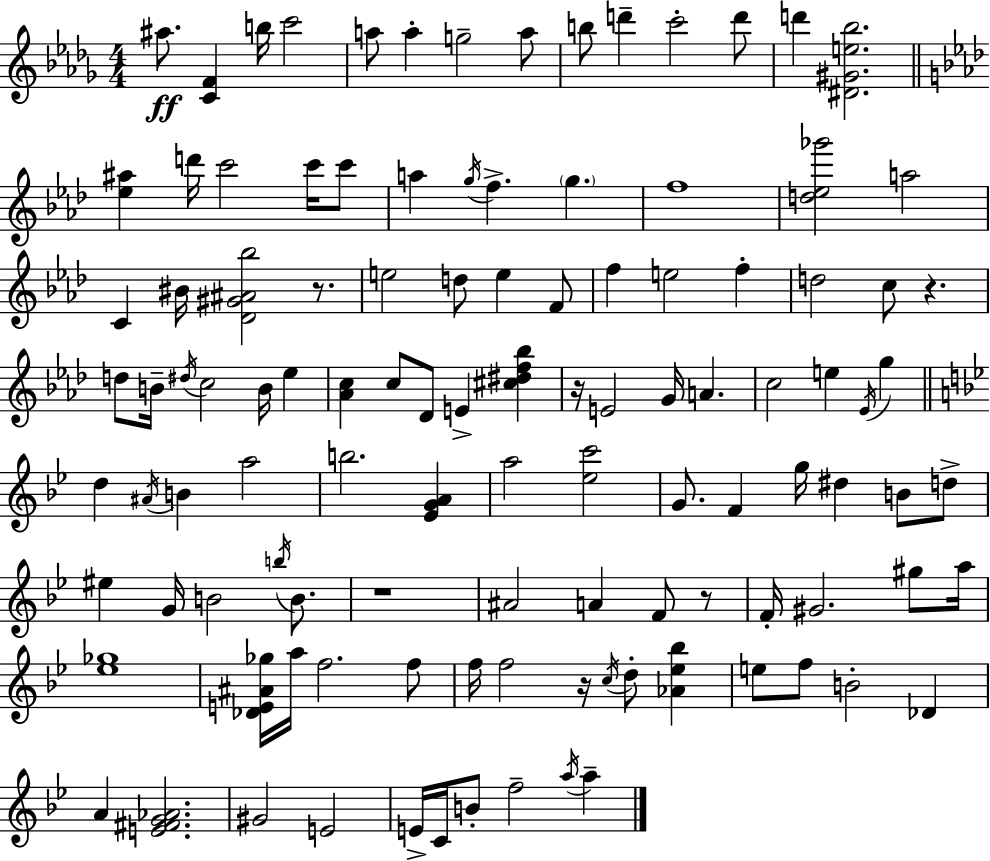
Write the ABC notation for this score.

X:1
T:
M:4/4
L:1/8
K:Bbm
!ff!^a3/2 [CF]2 =b/2 c'4 | =a .=a2 !tenuto!=g4 =a | =b !tenuto!=d'2 .c'4 =d' | =d'2 [^D^G=eb]6 ||
K:Fm
[e^a]2 =d'/2 c'4 c'/2 c' | =a2 {/g/2} !accent!f3 g3 | f8 | [=de_g']4 =a4 |
C2 ^B/2 [D^G^A_b]4 z3/2 | =e4 =d =e2 F | f2 =e4 .f2 | =d4 c z3 |
=d !tenuto!=B/2 {/^d/2} c4 =B/2 e2 | [Ac]2 c D !accent!=E2 [^c^dfb]2 | z/2 =E4 G/2 =A3 | c4 =e2 {/_E/2} g2 ||
K:Gm
d2 {/^A/2} =B2 =a4 | =b6 [EGA]2 | a4 [ec']4 | G3/2 F2 g/2 ^d2 =B !accent!=d |
^e2 G/2 =B4 {/=b/2} =B3/2 | z8 | ^A4 =A2 F z | .F/2 ^G6 ^g a/2 |
[e_g]8 | [_D=E^A_g]/2 =a/2 f6 f | f/2 f4 z/2 {/c/2} .d [_Aeb]2 | =e f .=B4 _D2 |
A2 [=E^FG_A]6 | ^G4 =E4 | !accent!=E/2 C/2 .=B !tenuto!f4 {/a/2} !tenuto!a2 |]